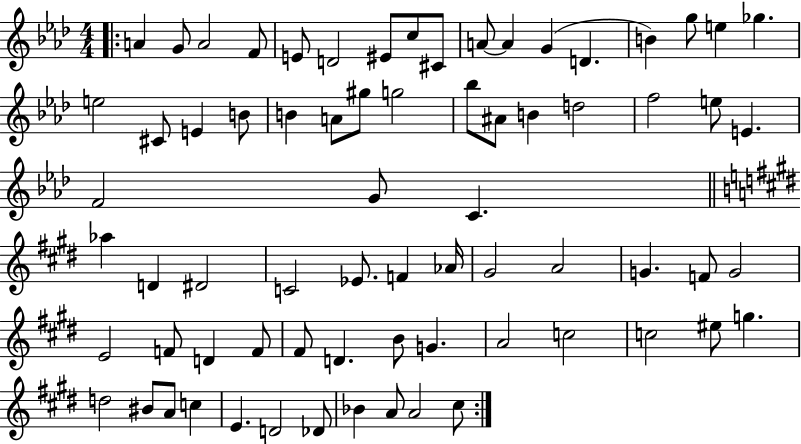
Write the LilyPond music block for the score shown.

{
  \clef treble
  \numericTimeSignature
  \time 4/4
  \key aes \major
  \repeat volta 2 { \bar ".|:" a'4 g'8 a'2 f'8 | e'8 d'2 eis'8 c''8 cis'8 | a'8~ a'4 g'4( d'4. | b'4) g''8 e''4 ges''4. | \break e''2 cis'8 e'4 b'8 | b'4 a'8 gis''8 g''2 | bes''8 ais'8 b'4 d''2 | f''2 e''8 e'4. | \break f'2 g'8 c'4. | \bar "||" \break \key e \major aes''4 d'4 dis'2 | c'2 ees'8. f'4 aes'16 | gis'2 a'2 | g'4. f'8 g'2 | \break e'2 f'8 d'4 f'8 | fis'8 d'4. b'8 g'4. | a'2 c''2 | c''2 eis''8 g''4. | \break d''2 bis'8 a'8 c''4 | e'4. d'2 des'8 | bes'4 a'8 a'2 cis''8 | }
}